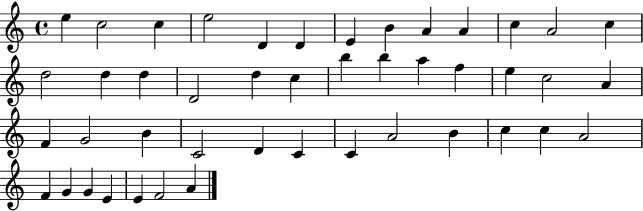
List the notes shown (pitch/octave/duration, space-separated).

E5/q C5/h C5/q E5/h D4/q D4/q E4/q B4/q A4/q A4/q C5/q A4/h C5/q D5/h D5/q D5/q D4/h D5/q C5/q B5/q B5/q A5/q F5/q E5/q C5/h A4/q F4/q G4/h B4/q C4/h D4/q C4/q C4/q A4/h B4/q C5/q C5/q A4/h F4/q G4/q G4/q E4/q E4/q F4/h A4/q